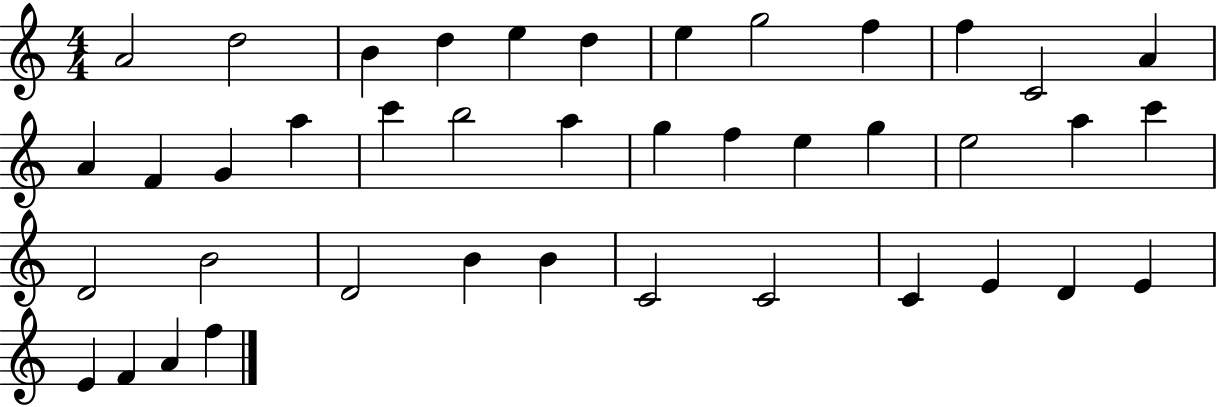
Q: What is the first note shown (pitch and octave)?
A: A4